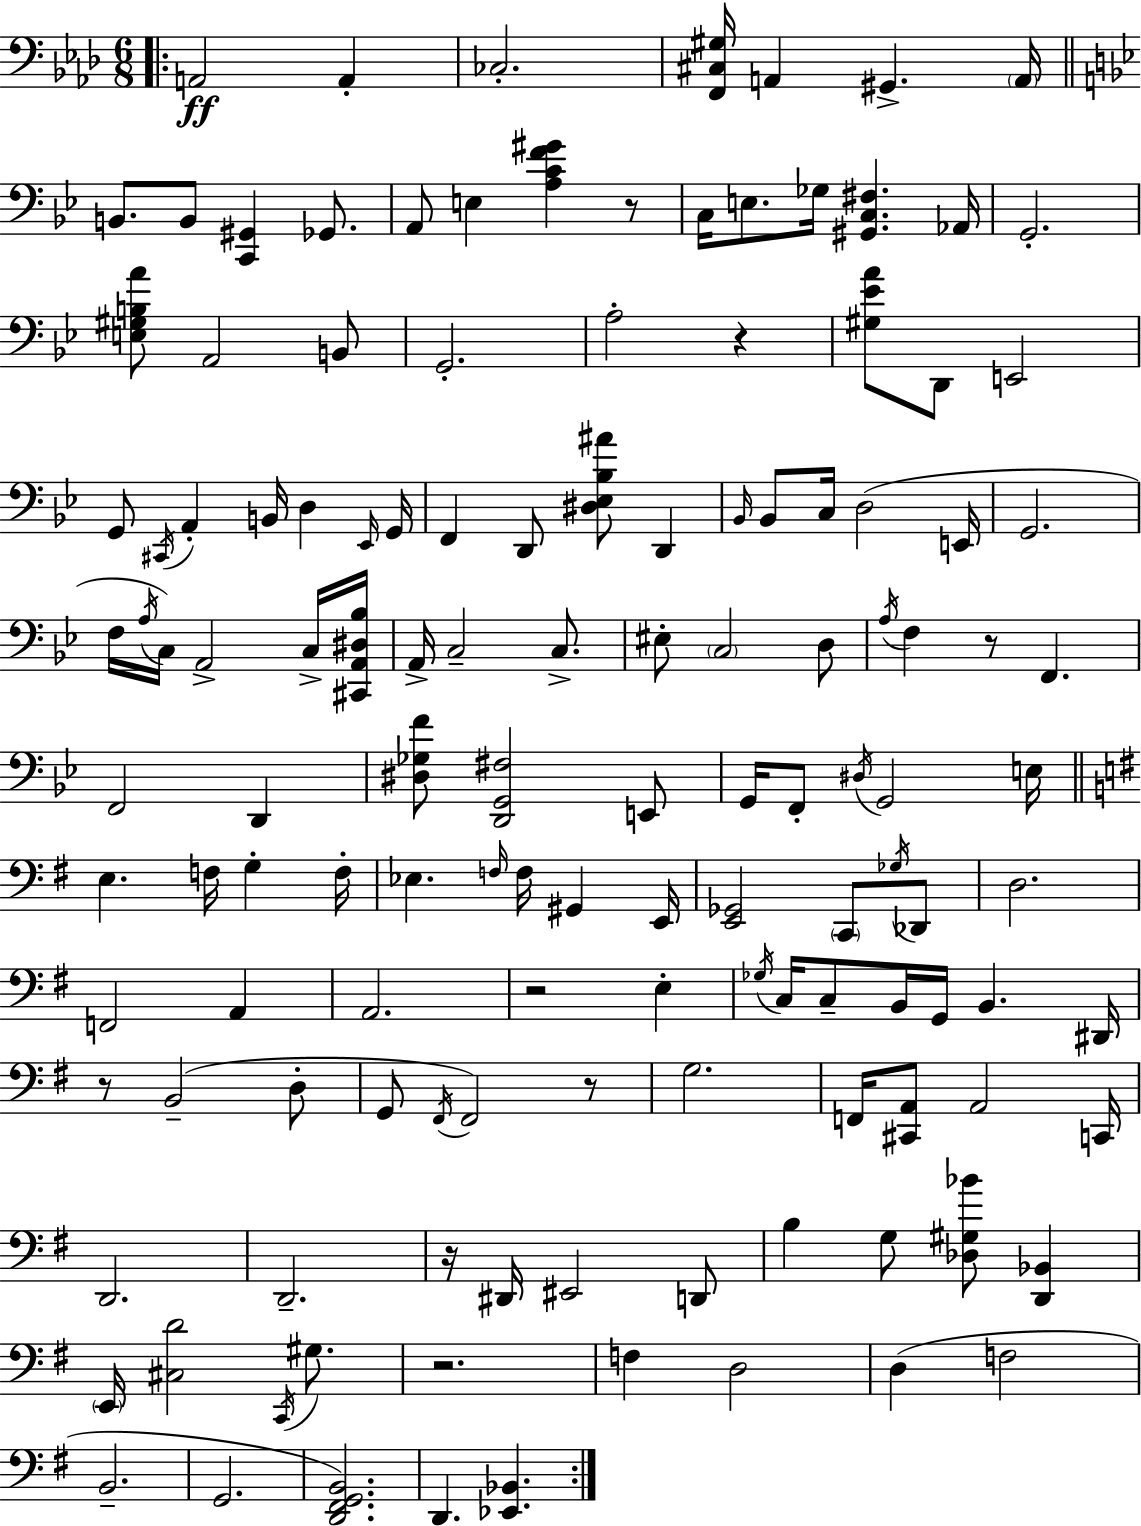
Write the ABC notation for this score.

X:1
T:
M:6/8
L:1/8
K:Fm clef=bass
|: !ff!=A,,4 .=A,,2 | ._C,6 | [F,,^C,^G,]/2 =A,,2 !accent!^G,,3 =A,,/2 ||
K:Gm clef=bass
=B,,3/2 =B,, [C,,^G,,]2 _G,,3/2 | A,, =E,2 [A,CF^G]2 z | C,/2 =E,3/2 _G,/2 [^G,,C,^F,]3 _A,,/2 | .G,,6 |
[=E,^G,=B,A] A,,4 =B,, | .G,,6 | .A,4 z2 | [^G,EA] D,, =E,,4 |
G,, {/^C,,/2} .A,,2 =B,,/2 D,2 {E,,/2} G,,/2 | F,,2 D,, [^D,E,B,^A] =D,,2 | {B,,/2} B,, C,/2 (D,4 =E,,/2 | G,,6 |
F,/2 {/A,/2} C,/2) !accent!A,,4 !accent!C,/2 [^C,,A,,^D,B,]/2 | !accent!A,,/2 !tenuto!C,4 !accent!C,3/2 | .^E, C,4 D, | {/A,/2} F,2 z F,,3 |
F,,4 D,,2 | [^D,_G,F] [=D,,=G,,^F,]4 =E,, | G,,/2 .F,, {/^D,/2} G,,4 =E,/2 ||
K:Em clef=bass
E,3 =F,/2 .G,2 .=F,/2 | _E,3 {=F,/2} =F,/2 ^G,,2 =E,,/2 | [E,,_G,,]4 C,, {/_G,/2} _D,, | D,6 |
=F,,4 A,,2 | A,,6 | z4 .E,2 | {/_G,/2} C,/2 !tenuto!C, B,,/2 =G,,/2 B,,3 ^D,,/2 |
z (!tenuto!B,,4 .D, | G,, {/F,,/2} F,,4) z | G,6 | =F,,/2 [^C,,A,,] A,,4 =C,,/2 |
D,,6 | !tenuto!D,,6 | z/2 ^D,,/2 ^E,,4 =D,, | B,2 G, [_D,^G,_B] [=D,,_B,,]2 |
E,,/2 [^C,D]4 {/=C,,/2} ^G,3/2 | z6 | =F,2 D,4 | (D,2 =F,4 |
!tenuto!B,,6 | G,,6 | [D,,F,,G,,B,,]6) | D,,3 [_E,,_B,,]3 :|